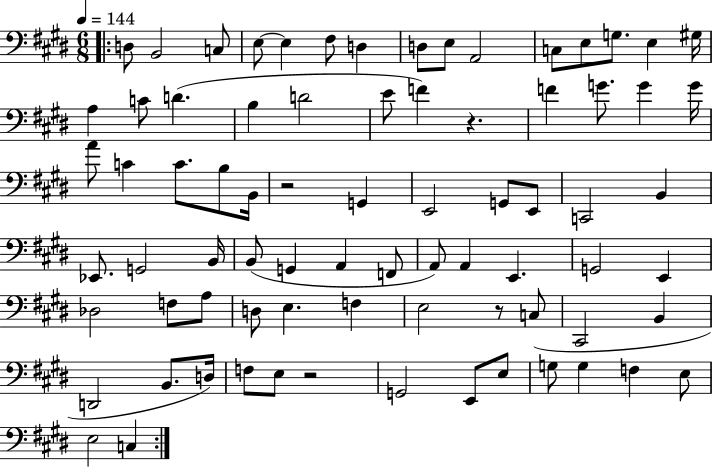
{
  \clef bass
  \numericTimeSignature
  \time 6/8
  \key e \major
  \tempo 4 = 144
  \repeat volta 2 { \bar ".|:" d8 b,2 c8 | e8~ e4 fis8 d4 | d8 e8 a,2 | c8 e8 g8. e4 gis16 | \break a4 c'8 d'4.( | b4 d'2 | e'8 f'4) r4. | f'4 g'8. g'4 g'16 | \break a'8 c'4 c'8. b8 b,16 | r2 g,4 | e,2 g,8 e,8 | c,2 b,4 | \break ees,8. g,2 b,16 | b,8( g,4 a,4 f,8 | a,8) a,4 e,4. | g,2 e,4 | \break des2 f8 a8 | d8 e4. f4 | e2 r8 c8( | cis,2 b,4 | \break d,2 b,8. d16) | f8 e8 r2 | g,2 e,8 e8 | g8 g4 f4 e8 | \break e2 c4 | }
}